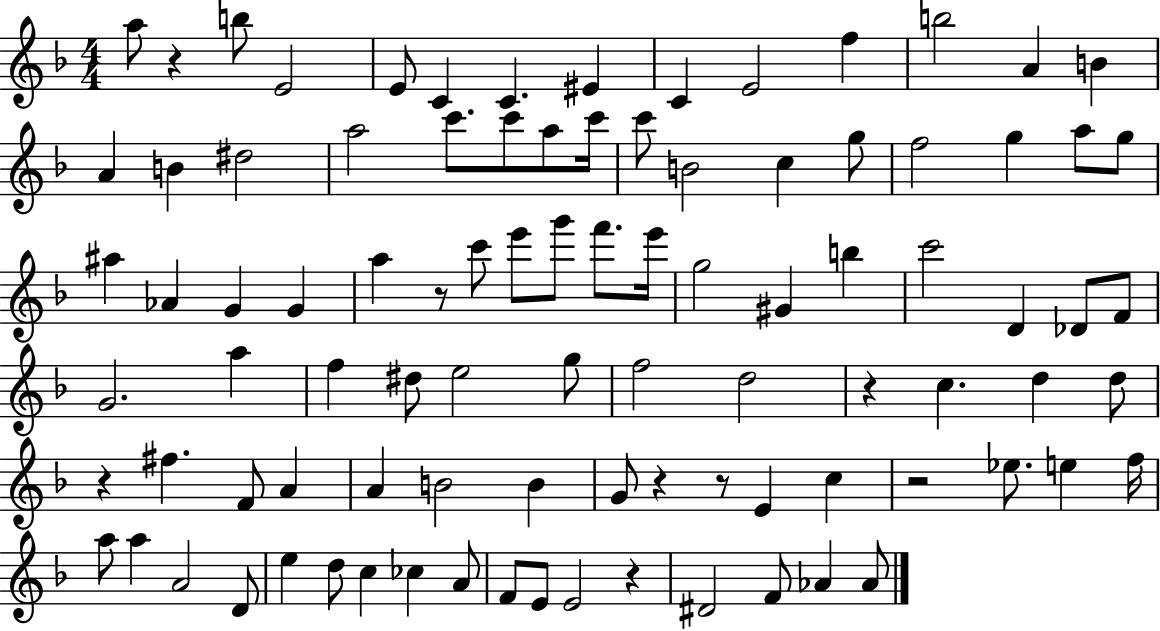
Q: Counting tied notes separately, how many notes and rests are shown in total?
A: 93